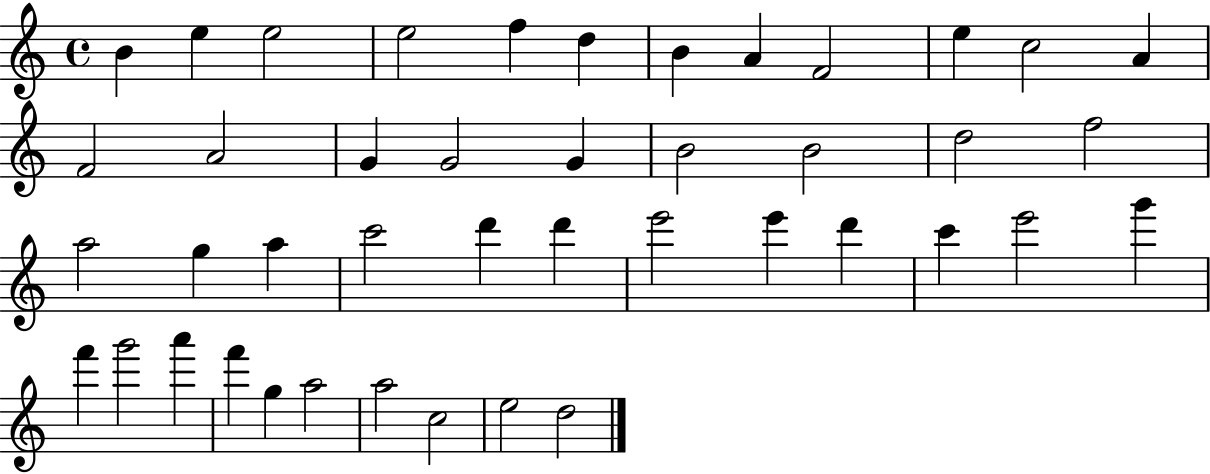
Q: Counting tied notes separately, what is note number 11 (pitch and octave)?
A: C5